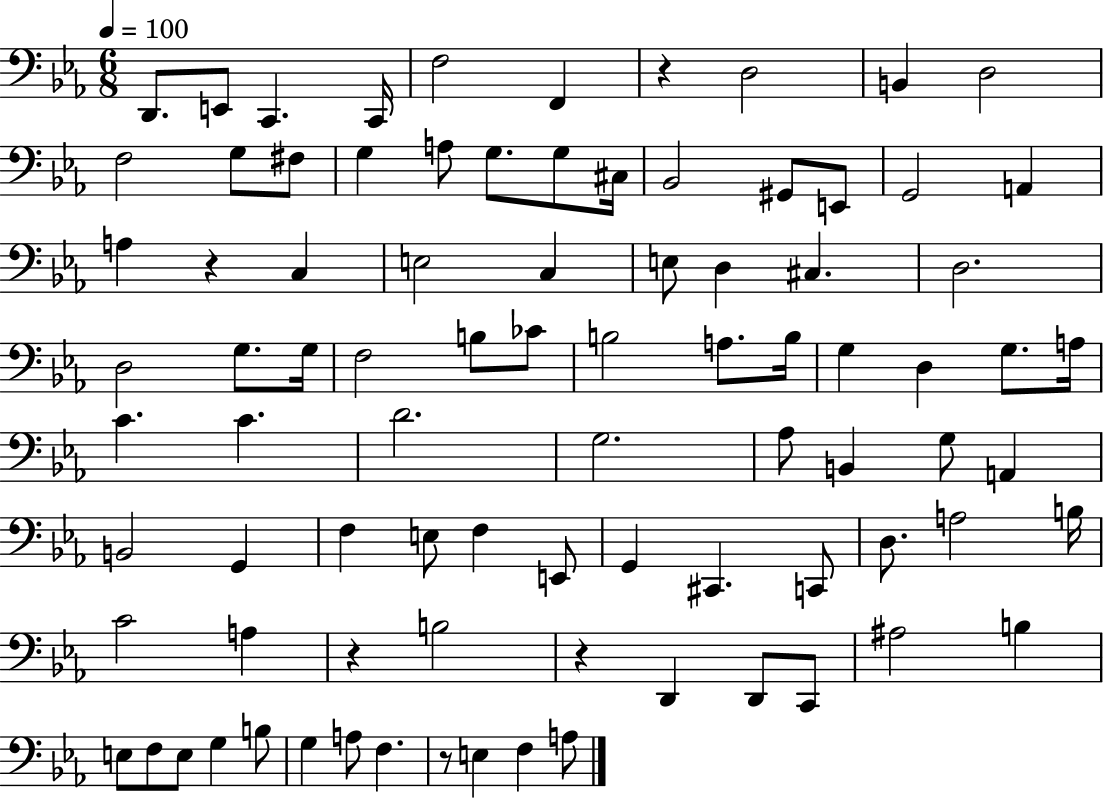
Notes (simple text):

D2/e. E2/e C2/q. C2/s F3/h F2/q R/q D3/h B2/q D3/h F3/h G3/e F#3/e G3/q A3/e G3/e. G3/e C#3/s Bb2/h G#2/e E2/e G2/h A2/q A3/q R/q C3/q E3/h C3/q E3/e D3/q C#3/q. D3/h. D3/h G3/e. G3/s F3/h B3/e Cb4/e B3/h A3/e. B3/s G3/q D3/q G3/e. A3/s C4/q. C4/q. D4/h. G3/h. Ab3/e B2/q G3/e A2/q B2/h G2/q F3/q E3/e F3/q E2/e G2/q C#2/q. C2/e D3/e. A3/h B3/s C4/h A3/q R/q B3/h R/q D2/q D2/e C2/e A#3/h B3/q E3/e F3/e E3/e G3/q B3/e G3/q A3/e F3/q. R/e E3/q F3/q A3/e